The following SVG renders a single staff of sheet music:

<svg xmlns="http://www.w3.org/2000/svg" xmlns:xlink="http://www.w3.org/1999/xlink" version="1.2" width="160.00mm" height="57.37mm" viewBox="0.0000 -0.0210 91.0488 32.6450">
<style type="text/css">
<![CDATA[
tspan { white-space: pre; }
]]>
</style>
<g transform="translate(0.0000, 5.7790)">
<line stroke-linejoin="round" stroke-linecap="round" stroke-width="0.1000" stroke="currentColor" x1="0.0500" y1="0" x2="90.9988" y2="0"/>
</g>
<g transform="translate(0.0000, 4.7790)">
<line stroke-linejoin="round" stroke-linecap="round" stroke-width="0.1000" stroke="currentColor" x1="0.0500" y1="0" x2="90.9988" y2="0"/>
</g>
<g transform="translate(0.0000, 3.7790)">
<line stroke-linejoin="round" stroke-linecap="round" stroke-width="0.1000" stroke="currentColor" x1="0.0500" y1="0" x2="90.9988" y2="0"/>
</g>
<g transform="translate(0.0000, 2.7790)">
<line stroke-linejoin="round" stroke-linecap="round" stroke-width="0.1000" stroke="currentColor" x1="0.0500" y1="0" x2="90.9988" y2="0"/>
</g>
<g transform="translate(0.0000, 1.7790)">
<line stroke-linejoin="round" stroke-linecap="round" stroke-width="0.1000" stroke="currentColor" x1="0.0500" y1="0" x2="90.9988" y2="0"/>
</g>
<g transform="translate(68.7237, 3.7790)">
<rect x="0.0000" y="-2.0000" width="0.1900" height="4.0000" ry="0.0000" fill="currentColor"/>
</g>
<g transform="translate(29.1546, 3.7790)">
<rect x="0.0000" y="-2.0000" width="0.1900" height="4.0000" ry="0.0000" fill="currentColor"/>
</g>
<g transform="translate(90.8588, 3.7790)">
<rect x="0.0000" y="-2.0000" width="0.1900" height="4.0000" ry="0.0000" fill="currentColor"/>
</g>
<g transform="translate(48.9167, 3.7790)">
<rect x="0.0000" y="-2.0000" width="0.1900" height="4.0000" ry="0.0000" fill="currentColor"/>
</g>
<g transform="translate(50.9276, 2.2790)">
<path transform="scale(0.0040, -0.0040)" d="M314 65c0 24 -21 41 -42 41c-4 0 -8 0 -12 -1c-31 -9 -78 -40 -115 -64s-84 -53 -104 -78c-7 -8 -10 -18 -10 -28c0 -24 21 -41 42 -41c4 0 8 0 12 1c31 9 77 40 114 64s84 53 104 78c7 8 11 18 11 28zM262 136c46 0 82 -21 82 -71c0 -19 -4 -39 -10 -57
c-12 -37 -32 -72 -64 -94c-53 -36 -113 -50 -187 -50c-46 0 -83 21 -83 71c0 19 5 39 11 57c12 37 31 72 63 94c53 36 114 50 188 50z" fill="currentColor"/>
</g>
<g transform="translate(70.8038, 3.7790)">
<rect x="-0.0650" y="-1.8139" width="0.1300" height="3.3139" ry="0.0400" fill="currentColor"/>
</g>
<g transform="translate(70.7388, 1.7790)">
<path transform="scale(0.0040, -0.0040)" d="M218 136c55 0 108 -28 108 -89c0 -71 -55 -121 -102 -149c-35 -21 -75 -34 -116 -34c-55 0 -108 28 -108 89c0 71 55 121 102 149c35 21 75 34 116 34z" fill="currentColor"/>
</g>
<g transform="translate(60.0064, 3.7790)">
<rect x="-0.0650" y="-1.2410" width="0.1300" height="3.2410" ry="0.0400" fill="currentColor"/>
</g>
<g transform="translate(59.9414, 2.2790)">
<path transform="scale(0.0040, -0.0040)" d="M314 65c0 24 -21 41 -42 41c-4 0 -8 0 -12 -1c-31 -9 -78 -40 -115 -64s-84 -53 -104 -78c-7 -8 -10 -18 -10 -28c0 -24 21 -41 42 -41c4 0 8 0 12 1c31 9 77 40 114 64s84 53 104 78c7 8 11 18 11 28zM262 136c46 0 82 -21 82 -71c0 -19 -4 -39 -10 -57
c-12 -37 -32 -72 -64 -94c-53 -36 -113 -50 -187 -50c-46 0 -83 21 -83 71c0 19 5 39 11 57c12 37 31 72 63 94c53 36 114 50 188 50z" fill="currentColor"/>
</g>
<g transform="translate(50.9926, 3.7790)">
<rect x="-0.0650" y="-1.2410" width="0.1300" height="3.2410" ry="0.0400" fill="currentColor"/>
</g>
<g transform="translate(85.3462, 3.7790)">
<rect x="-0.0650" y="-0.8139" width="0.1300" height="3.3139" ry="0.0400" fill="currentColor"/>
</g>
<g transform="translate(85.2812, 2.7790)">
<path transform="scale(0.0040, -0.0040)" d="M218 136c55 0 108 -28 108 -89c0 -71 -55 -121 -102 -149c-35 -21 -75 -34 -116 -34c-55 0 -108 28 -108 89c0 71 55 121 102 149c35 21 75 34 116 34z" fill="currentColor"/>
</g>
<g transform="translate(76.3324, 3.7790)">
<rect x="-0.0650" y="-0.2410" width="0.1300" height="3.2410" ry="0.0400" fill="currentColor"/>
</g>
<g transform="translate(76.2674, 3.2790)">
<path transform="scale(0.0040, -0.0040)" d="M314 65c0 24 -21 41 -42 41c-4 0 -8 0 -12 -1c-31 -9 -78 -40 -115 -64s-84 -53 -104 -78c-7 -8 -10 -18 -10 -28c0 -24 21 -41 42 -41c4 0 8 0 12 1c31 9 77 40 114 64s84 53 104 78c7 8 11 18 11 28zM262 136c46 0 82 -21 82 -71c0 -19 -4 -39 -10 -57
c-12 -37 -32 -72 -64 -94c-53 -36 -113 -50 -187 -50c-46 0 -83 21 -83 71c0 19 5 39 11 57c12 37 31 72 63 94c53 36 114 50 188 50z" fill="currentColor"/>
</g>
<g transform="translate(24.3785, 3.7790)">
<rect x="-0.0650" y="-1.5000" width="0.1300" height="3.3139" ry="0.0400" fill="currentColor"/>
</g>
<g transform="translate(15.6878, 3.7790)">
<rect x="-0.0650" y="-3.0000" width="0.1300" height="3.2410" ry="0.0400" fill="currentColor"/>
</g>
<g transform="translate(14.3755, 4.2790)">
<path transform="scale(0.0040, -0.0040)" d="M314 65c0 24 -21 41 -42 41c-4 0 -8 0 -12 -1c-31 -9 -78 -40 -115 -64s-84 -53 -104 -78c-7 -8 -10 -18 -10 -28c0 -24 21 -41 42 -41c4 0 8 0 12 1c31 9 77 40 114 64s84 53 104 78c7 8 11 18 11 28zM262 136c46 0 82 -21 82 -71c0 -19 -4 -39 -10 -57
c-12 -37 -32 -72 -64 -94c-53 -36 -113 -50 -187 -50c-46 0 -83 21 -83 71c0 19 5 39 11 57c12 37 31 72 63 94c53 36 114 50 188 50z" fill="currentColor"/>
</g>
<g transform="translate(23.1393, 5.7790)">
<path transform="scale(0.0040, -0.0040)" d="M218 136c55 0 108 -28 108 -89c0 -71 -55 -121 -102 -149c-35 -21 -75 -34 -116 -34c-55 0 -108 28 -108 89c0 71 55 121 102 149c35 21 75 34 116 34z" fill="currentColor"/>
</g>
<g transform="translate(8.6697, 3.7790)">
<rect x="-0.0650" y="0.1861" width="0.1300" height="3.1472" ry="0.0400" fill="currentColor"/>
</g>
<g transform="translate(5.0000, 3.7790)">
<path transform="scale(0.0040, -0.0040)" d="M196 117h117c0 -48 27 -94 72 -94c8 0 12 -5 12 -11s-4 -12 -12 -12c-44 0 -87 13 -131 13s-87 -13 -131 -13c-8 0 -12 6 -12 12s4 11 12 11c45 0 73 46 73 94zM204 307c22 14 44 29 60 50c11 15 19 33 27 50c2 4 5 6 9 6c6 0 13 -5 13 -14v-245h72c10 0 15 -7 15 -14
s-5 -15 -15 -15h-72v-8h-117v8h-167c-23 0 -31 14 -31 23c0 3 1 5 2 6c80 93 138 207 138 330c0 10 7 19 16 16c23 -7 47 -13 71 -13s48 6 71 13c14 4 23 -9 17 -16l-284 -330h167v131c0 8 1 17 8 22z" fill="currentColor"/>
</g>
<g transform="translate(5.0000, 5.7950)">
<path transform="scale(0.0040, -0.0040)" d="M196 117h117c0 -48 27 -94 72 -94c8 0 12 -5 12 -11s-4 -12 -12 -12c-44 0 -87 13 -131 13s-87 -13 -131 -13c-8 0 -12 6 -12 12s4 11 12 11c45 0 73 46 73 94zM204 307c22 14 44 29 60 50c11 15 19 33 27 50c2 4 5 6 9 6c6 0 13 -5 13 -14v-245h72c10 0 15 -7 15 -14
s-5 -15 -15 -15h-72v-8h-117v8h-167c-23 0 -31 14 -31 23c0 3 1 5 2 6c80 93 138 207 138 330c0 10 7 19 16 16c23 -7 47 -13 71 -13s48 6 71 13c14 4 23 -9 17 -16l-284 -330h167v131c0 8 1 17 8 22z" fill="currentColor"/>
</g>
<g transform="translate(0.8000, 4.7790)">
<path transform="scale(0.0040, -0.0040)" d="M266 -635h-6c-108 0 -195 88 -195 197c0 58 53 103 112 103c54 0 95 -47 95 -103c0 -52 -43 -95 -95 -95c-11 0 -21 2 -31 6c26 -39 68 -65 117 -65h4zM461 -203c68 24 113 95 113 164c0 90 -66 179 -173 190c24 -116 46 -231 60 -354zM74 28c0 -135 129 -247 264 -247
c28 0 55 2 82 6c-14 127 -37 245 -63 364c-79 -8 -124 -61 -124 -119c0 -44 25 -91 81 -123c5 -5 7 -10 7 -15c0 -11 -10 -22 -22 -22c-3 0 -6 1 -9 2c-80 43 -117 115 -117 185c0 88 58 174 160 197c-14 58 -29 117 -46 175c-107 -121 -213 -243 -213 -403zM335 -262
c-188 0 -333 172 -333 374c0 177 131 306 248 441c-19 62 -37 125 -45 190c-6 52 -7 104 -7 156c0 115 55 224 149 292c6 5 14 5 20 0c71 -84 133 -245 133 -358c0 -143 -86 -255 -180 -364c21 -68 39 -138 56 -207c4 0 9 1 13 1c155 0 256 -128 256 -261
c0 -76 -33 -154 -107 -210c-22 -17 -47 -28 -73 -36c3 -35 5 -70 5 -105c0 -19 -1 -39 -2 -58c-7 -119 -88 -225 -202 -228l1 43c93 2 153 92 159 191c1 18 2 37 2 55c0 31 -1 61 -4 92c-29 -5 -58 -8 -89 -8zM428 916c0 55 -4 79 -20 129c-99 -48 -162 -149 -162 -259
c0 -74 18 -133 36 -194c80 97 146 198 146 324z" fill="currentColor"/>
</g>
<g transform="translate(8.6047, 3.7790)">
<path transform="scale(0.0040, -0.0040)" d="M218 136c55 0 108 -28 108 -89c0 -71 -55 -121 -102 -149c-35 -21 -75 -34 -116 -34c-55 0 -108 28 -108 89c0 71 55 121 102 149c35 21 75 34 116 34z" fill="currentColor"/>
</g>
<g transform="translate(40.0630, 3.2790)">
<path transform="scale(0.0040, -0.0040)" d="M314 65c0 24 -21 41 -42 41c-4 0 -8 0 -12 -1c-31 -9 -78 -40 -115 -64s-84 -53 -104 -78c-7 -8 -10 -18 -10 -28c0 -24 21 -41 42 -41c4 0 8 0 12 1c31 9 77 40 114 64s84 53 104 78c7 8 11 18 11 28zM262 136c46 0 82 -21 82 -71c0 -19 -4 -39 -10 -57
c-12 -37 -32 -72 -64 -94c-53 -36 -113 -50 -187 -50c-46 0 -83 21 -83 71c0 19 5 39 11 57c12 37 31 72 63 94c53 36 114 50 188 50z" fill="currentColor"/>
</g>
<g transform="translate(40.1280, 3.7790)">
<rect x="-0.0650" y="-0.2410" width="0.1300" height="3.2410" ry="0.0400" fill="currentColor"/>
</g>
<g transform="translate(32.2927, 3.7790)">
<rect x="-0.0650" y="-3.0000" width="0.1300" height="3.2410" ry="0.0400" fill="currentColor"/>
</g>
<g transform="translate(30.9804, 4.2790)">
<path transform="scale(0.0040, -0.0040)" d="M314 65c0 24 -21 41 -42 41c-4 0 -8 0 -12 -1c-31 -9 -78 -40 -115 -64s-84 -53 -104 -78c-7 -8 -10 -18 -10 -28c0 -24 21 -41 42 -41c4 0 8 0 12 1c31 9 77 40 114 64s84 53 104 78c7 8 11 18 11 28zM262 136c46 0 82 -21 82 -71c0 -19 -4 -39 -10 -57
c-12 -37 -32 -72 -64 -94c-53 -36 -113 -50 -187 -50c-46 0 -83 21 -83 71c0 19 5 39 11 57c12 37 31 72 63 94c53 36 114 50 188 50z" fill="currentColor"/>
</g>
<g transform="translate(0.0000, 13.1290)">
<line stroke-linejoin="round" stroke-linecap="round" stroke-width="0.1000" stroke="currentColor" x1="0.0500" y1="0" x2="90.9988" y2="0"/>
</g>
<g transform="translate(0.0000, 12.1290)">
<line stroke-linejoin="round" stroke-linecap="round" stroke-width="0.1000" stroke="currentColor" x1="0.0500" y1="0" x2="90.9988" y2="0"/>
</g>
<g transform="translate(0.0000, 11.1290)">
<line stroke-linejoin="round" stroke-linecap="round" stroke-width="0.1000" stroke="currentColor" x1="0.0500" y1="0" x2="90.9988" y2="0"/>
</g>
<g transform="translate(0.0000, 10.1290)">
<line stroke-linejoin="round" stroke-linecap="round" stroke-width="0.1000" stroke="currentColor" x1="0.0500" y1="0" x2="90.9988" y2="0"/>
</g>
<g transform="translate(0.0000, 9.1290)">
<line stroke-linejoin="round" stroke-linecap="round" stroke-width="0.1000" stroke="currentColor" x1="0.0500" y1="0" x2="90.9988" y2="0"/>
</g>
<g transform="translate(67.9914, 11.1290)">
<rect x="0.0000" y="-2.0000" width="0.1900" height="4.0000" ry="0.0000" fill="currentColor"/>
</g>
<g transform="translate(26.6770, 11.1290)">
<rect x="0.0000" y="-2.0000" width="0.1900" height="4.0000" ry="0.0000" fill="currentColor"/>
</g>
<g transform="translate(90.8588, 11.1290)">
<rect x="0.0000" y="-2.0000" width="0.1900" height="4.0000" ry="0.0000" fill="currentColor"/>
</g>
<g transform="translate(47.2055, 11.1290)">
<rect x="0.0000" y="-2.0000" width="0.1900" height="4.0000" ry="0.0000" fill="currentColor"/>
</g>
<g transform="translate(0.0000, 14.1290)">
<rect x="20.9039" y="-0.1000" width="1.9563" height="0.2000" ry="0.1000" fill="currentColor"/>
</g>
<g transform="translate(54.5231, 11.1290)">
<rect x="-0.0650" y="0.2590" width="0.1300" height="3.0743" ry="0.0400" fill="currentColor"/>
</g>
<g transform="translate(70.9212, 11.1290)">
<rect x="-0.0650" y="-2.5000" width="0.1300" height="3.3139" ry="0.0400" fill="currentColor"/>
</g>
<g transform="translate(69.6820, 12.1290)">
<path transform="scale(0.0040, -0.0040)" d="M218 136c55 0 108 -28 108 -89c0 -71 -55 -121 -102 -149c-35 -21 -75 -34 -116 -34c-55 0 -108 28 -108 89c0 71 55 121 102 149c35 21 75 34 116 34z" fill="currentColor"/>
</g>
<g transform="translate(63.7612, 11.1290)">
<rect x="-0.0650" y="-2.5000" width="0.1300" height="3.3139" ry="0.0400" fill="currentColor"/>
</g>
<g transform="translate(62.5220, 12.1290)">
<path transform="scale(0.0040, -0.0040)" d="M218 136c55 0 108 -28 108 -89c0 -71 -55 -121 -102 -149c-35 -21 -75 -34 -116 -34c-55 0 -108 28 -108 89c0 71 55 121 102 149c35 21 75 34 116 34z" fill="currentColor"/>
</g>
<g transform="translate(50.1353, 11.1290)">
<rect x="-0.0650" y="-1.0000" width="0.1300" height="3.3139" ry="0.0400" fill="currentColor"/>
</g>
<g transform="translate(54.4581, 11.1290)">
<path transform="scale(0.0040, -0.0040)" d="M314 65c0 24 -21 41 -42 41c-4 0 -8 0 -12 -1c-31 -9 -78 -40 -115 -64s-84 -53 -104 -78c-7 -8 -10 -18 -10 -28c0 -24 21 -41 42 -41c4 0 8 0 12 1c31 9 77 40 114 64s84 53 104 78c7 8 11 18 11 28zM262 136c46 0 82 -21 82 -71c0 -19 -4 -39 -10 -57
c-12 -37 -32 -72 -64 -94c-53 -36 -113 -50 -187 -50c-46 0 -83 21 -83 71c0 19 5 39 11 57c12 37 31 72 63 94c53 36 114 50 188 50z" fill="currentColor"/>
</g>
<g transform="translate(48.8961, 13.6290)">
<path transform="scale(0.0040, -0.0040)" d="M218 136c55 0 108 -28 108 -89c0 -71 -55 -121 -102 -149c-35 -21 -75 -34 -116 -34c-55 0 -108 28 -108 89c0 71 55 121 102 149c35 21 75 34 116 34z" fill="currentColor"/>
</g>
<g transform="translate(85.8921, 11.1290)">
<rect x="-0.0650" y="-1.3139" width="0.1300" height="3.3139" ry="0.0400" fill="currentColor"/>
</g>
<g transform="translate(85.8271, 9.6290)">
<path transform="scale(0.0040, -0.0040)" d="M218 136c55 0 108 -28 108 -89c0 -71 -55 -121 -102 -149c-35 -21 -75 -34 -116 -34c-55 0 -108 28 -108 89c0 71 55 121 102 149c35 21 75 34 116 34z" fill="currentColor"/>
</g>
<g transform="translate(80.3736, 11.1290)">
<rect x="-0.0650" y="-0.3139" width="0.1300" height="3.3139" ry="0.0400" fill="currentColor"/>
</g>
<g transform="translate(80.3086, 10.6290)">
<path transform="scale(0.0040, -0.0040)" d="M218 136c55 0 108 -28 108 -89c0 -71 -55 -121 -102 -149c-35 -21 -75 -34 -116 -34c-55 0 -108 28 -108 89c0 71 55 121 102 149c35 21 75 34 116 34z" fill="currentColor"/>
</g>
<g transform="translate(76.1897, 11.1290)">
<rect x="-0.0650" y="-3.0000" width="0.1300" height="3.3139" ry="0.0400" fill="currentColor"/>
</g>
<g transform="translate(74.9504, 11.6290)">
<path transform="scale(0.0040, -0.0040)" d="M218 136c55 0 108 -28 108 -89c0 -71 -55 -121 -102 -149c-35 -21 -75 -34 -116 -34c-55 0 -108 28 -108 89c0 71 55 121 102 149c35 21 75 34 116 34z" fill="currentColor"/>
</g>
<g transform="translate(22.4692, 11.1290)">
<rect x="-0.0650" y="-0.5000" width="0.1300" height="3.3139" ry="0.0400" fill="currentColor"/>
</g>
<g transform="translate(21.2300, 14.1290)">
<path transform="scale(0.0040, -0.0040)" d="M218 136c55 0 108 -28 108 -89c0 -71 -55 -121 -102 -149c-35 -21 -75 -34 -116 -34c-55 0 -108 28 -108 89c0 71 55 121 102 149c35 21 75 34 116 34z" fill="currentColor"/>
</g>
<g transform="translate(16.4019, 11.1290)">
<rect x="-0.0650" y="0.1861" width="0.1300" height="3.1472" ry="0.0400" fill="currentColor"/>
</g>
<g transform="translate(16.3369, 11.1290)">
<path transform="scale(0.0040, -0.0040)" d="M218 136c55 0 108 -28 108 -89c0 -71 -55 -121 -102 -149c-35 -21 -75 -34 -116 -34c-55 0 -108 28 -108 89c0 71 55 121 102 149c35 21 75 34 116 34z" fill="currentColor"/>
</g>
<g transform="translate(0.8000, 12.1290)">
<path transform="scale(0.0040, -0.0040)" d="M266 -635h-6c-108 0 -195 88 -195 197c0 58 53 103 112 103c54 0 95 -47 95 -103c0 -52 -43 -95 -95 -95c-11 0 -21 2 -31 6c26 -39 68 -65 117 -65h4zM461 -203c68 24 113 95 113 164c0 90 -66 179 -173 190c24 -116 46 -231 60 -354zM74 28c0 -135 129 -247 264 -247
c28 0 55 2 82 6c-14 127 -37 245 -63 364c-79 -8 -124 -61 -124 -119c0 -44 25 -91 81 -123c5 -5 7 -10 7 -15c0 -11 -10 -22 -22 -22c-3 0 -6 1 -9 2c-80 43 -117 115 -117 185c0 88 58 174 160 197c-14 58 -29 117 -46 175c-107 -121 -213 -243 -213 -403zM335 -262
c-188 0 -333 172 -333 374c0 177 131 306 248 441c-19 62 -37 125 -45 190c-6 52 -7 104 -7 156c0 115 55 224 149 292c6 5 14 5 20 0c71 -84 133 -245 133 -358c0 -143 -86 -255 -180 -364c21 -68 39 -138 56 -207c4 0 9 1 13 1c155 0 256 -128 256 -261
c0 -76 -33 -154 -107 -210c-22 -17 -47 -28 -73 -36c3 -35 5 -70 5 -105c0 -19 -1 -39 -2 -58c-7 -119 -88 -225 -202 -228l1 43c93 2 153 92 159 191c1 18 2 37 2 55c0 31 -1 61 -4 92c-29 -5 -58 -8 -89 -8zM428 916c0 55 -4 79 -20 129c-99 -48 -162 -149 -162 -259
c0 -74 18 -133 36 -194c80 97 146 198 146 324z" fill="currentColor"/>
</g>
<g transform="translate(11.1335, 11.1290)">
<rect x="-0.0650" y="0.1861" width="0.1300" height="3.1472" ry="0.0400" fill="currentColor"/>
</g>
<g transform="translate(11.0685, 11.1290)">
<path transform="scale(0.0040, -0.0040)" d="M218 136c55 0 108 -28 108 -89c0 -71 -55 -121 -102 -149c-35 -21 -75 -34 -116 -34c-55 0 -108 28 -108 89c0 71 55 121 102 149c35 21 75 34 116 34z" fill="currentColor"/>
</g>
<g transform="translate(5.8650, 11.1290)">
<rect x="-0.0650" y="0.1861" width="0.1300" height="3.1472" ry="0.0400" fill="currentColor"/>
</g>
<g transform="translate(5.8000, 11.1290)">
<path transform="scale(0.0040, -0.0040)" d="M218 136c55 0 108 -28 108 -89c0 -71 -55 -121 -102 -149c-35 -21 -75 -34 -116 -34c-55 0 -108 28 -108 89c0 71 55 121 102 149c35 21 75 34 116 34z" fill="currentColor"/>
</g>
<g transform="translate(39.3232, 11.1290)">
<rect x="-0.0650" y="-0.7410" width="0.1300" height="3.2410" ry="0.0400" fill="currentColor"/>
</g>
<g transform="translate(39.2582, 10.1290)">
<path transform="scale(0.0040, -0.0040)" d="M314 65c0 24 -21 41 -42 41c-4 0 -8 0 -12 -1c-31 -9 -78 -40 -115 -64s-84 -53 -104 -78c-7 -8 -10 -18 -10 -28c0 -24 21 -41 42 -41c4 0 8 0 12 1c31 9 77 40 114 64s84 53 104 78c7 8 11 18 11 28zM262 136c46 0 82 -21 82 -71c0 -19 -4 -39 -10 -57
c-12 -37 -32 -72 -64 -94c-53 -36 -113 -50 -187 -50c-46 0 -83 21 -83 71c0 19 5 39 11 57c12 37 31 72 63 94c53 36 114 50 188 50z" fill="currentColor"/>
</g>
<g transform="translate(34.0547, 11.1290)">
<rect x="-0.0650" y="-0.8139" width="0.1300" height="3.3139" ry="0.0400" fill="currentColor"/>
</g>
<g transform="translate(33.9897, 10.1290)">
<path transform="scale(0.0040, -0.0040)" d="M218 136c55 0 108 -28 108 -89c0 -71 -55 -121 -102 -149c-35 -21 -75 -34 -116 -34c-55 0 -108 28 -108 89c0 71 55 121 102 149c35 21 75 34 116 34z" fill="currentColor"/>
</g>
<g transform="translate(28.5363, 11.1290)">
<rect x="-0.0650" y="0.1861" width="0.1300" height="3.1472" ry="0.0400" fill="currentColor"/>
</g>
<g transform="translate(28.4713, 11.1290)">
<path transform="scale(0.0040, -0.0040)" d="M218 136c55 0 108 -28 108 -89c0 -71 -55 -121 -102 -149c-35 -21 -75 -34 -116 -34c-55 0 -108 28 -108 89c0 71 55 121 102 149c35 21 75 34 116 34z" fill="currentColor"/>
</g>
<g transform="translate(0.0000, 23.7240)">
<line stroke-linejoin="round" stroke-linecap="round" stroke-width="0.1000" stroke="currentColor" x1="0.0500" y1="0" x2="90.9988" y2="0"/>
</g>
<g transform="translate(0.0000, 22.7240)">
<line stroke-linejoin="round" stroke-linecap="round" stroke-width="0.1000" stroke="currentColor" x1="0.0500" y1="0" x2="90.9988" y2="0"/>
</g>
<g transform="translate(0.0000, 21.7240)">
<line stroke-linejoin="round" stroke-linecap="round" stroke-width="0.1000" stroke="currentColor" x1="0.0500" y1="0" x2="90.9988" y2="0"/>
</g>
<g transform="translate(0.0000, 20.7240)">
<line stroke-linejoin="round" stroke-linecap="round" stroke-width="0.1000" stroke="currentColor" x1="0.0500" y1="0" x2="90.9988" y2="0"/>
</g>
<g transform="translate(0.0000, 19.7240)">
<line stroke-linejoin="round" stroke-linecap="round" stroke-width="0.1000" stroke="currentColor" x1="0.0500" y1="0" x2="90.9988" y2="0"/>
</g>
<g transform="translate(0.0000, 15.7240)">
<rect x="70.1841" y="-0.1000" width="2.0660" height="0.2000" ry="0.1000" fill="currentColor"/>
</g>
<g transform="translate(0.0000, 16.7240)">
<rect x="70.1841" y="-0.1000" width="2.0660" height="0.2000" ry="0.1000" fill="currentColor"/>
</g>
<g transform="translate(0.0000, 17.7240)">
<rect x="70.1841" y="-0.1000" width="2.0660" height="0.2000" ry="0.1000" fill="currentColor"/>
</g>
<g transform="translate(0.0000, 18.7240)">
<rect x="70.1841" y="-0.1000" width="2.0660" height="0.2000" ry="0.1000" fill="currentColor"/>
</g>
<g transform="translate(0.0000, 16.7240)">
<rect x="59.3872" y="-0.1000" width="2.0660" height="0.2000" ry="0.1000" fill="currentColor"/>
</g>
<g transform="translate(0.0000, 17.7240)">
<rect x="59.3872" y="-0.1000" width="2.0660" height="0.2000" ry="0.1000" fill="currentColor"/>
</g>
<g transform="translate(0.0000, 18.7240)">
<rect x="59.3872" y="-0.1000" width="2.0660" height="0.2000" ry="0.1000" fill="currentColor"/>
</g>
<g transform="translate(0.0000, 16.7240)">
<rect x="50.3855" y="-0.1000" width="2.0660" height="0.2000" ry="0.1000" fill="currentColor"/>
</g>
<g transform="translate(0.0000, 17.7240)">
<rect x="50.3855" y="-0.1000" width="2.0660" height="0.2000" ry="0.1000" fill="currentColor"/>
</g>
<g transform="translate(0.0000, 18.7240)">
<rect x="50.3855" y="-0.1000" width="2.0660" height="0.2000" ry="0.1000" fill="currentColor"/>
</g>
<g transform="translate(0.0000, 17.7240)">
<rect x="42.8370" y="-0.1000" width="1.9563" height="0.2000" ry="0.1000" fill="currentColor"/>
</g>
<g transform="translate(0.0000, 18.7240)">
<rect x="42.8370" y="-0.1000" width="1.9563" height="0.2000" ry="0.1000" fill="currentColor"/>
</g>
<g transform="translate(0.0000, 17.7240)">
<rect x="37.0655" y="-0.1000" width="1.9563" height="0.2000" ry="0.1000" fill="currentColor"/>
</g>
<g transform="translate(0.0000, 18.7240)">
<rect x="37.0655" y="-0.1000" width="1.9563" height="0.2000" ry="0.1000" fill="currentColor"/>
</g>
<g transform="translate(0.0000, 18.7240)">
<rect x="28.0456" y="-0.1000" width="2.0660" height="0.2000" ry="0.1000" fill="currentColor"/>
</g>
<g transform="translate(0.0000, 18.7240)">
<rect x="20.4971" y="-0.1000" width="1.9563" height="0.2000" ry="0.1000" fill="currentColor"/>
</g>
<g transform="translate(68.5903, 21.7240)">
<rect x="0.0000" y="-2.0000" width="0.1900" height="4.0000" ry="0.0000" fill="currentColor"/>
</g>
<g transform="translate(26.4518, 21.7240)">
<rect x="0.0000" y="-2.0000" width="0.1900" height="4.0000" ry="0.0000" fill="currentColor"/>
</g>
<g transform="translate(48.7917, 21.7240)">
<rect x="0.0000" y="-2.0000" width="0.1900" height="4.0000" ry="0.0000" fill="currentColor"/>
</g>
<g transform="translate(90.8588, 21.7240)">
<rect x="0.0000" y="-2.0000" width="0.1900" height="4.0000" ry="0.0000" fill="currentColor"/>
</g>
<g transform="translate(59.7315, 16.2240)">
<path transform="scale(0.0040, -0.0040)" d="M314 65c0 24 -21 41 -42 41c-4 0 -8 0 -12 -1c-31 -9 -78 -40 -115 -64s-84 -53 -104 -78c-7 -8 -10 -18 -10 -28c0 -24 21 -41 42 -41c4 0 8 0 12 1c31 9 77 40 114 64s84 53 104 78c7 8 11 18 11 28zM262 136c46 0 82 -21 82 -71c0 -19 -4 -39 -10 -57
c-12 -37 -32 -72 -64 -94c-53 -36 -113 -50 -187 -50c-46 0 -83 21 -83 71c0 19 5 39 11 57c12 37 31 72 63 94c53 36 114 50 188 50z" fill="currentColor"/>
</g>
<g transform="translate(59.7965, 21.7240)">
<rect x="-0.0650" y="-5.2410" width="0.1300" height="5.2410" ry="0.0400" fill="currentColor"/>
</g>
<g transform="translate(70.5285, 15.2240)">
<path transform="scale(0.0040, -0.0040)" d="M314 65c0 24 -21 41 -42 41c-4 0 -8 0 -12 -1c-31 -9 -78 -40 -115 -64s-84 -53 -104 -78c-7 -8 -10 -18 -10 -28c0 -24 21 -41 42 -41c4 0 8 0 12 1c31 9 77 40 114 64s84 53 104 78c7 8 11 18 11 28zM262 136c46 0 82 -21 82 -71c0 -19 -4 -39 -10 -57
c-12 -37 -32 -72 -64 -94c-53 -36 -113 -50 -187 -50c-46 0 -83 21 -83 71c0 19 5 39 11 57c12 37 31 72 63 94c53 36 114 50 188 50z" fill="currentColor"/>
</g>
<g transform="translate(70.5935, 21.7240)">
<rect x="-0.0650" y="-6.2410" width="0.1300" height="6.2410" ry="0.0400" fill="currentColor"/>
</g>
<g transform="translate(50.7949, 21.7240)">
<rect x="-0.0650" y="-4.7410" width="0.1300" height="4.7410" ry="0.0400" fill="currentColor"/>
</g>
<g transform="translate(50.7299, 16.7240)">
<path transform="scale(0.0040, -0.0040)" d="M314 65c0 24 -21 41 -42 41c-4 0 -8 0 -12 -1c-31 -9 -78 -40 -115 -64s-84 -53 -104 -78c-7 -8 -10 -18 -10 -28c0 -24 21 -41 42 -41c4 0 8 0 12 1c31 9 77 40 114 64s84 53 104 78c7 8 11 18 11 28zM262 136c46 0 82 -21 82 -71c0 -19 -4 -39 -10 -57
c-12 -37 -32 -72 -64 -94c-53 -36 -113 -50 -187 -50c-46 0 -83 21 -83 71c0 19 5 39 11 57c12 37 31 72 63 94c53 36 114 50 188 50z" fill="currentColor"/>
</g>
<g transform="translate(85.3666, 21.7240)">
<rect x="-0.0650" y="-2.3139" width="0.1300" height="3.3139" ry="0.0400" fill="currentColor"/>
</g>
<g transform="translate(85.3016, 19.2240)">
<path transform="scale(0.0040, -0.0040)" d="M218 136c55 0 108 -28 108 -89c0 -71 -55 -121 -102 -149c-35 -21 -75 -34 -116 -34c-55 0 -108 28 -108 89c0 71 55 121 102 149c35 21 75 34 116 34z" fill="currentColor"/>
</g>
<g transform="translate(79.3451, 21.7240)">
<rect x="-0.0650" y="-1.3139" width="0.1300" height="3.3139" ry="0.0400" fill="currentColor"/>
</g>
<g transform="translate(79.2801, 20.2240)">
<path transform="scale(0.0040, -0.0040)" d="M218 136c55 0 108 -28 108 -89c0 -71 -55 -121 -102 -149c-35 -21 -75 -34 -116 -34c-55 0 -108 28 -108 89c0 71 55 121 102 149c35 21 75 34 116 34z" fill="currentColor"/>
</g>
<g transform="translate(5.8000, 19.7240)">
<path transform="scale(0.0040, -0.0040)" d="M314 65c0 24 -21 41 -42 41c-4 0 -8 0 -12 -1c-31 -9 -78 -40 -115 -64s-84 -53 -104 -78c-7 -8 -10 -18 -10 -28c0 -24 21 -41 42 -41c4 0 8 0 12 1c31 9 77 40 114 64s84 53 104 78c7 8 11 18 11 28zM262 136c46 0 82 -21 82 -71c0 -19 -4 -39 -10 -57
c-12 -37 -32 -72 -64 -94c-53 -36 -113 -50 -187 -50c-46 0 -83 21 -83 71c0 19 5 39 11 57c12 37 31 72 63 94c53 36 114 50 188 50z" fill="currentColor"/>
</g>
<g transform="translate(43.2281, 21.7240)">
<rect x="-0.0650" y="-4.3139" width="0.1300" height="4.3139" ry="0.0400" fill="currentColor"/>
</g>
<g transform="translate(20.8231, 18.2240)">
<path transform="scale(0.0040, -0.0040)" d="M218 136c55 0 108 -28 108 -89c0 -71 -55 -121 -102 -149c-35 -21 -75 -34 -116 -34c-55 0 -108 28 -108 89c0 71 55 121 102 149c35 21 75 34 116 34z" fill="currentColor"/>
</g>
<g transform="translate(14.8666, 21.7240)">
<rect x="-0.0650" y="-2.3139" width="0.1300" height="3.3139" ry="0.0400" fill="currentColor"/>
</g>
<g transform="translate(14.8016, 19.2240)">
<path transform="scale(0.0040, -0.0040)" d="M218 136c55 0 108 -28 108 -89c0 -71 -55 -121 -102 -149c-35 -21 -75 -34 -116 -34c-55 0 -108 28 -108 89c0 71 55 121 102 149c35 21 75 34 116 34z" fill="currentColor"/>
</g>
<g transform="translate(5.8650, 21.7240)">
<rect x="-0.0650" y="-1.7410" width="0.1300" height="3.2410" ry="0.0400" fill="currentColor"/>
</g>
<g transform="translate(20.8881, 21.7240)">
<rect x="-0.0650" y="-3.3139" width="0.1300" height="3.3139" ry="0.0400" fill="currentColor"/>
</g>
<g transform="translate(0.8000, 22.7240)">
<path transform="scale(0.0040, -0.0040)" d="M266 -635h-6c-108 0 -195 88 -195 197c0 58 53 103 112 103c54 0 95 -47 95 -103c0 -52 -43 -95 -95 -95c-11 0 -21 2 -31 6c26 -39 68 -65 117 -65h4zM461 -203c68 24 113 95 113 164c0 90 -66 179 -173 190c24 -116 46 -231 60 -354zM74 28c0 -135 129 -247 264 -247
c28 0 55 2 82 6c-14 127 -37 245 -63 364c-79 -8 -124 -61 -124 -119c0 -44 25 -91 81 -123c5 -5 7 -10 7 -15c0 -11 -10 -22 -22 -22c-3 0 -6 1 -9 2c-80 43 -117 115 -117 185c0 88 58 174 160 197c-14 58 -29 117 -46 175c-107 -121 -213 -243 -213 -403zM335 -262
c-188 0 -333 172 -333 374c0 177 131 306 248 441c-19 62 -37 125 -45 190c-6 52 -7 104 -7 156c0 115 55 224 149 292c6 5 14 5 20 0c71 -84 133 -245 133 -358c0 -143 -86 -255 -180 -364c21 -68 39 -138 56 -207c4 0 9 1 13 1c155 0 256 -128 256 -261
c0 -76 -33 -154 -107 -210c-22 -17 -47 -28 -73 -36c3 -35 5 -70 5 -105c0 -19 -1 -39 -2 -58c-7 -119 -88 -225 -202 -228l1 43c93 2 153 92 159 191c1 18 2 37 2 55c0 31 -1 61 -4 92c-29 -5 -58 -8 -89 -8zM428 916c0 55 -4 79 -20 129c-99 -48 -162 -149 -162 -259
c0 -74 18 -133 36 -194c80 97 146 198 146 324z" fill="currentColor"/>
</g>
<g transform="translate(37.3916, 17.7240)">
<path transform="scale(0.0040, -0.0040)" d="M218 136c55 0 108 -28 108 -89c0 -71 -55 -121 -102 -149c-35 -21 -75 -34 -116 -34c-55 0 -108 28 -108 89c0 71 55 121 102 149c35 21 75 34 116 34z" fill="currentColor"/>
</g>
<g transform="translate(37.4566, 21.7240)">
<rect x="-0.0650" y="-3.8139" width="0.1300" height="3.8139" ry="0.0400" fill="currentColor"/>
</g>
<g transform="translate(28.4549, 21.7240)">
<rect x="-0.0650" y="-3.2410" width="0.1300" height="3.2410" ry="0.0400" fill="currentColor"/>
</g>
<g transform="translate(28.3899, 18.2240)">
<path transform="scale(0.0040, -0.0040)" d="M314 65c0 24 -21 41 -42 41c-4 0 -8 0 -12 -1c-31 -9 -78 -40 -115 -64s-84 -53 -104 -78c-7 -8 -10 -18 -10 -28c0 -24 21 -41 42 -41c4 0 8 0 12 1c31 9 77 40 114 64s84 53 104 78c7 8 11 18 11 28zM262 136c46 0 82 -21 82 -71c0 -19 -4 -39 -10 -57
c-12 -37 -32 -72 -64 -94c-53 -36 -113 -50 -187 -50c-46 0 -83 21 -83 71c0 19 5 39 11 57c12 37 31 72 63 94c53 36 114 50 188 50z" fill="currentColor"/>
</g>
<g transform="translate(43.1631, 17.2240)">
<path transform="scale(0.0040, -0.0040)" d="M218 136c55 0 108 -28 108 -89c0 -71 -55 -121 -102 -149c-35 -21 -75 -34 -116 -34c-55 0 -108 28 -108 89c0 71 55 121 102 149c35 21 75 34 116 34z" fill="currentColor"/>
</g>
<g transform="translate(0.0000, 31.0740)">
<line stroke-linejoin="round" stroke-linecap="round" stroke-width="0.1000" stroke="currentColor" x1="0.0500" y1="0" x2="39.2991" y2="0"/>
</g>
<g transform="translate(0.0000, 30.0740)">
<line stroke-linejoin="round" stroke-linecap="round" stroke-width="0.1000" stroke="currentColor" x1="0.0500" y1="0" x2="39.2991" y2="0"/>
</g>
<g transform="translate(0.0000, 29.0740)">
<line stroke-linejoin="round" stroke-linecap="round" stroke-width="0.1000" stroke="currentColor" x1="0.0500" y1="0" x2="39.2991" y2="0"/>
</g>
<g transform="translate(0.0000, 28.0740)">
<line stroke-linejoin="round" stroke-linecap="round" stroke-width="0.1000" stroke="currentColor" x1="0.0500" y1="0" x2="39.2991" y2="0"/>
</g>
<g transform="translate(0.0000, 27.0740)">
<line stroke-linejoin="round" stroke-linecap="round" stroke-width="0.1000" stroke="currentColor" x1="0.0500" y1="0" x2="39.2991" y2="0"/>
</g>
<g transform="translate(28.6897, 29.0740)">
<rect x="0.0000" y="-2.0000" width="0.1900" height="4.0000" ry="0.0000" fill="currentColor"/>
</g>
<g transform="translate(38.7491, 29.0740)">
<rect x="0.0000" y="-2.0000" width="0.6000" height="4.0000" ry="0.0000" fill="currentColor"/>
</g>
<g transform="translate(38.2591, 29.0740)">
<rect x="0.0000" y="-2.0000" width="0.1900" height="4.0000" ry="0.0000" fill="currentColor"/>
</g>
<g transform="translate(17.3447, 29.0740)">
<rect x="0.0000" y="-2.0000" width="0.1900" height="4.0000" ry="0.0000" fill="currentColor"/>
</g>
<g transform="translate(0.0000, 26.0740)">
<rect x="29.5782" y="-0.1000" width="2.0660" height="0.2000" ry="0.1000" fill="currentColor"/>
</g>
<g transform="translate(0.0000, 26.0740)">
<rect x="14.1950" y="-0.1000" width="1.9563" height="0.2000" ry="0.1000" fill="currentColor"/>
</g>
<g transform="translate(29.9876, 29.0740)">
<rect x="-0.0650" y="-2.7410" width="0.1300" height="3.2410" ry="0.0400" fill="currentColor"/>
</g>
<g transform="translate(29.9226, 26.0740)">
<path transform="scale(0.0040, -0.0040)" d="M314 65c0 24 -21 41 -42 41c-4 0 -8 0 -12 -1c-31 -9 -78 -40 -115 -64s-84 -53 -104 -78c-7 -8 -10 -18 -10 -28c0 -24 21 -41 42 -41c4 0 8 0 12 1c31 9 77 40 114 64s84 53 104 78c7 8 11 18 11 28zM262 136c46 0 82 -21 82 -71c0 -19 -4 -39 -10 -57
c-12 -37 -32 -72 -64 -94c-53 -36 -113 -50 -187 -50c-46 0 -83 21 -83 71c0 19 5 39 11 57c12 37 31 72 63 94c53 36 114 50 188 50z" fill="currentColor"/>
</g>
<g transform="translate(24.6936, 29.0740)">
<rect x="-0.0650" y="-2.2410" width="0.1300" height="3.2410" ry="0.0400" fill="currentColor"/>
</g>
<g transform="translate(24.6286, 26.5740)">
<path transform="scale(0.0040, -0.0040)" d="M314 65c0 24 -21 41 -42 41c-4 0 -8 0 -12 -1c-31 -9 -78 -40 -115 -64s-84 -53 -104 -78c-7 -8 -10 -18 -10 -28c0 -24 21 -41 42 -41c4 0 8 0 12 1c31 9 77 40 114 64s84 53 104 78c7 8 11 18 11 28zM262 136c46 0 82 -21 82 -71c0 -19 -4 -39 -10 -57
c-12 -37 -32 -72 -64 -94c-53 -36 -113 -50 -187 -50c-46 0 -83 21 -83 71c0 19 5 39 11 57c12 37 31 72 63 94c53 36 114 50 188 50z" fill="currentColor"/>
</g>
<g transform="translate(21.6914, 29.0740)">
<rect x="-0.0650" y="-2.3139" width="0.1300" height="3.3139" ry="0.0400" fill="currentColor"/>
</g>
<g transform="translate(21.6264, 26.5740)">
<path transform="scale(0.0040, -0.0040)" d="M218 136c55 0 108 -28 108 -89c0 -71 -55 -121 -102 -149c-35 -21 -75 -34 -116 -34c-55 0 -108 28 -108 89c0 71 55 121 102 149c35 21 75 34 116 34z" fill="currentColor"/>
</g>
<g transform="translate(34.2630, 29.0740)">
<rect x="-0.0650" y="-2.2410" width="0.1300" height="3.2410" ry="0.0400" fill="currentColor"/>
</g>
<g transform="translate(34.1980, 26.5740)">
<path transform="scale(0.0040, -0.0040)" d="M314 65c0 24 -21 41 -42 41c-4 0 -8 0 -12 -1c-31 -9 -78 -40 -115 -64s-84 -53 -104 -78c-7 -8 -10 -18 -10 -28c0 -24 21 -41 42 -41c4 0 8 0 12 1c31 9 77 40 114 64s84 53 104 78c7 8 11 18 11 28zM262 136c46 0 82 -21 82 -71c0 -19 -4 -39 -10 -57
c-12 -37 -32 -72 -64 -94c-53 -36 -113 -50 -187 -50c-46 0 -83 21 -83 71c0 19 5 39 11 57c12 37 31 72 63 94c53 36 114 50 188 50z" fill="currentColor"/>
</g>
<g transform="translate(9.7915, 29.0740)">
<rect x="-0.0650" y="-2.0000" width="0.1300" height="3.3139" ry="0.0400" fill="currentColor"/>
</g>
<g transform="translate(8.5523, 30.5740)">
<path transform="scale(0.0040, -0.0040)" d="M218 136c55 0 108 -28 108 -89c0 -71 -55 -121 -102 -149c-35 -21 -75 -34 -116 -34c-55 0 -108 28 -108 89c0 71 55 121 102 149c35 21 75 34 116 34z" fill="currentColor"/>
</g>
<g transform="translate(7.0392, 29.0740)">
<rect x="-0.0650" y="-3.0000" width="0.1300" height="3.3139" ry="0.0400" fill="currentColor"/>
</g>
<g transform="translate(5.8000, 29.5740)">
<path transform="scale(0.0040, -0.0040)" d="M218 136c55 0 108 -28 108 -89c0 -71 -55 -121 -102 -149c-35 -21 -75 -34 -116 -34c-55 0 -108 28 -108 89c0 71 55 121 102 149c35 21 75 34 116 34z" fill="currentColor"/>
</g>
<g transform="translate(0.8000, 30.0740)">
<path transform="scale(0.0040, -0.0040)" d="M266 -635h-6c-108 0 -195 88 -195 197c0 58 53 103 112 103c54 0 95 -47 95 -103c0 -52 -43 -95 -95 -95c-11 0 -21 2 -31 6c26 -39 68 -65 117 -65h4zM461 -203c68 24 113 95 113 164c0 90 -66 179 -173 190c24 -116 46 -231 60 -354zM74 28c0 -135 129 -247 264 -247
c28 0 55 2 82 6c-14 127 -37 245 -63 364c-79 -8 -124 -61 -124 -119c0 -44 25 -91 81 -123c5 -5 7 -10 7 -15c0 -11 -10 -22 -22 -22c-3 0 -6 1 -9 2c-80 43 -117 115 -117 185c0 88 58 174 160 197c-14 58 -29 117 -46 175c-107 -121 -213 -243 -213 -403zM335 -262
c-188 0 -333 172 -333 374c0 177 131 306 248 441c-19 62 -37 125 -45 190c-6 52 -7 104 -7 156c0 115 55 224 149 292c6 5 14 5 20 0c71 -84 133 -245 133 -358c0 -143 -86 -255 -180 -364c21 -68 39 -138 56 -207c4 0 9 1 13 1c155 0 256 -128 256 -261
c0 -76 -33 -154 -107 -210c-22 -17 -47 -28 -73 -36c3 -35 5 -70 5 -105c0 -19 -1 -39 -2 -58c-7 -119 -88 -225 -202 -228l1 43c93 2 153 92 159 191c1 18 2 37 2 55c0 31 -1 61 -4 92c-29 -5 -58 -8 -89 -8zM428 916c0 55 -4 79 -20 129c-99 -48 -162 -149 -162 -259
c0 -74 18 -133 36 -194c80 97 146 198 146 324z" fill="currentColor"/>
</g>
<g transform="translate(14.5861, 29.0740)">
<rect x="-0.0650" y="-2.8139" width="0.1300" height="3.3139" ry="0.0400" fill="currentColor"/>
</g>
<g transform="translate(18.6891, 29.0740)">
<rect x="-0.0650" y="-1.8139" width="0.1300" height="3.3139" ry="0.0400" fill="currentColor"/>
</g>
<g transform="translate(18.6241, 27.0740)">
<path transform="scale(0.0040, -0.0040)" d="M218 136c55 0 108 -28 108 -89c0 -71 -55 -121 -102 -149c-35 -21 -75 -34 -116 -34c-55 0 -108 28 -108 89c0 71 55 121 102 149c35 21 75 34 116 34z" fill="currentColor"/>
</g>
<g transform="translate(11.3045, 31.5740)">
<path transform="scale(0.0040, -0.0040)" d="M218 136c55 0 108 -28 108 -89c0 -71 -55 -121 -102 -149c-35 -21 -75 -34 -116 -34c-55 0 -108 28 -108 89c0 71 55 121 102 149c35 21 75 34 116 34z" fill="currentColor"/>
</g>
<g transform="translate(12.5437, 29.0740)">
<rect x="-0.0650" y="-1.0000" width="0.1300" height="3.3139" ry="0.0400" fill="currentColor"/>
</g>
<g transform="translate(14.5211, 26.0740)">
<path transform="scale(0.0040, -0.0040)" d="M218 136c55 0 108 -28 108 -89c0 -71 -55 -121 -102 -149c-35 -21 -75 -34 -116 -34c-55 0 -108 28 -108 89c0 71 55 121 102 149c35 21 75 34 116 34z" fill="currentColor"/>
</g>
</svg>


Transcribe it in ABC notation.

X:1
T:
M:4/4
L:1/8
K:C
B2 A4 E2 | A4 c4 | e4 e4 | f2 c4 d2 |
B2 B2 B2 C2 | B2 d2 d4 | D2 B4 G2 | G2 A2 c2 e2 |
f4 g2 b2 | b4 c'2 d'2 | e'4 f'4 | a'4 e2 g2 |
A2 F2 D2 a2 | f2 g2 g4 | a4 g4 |]